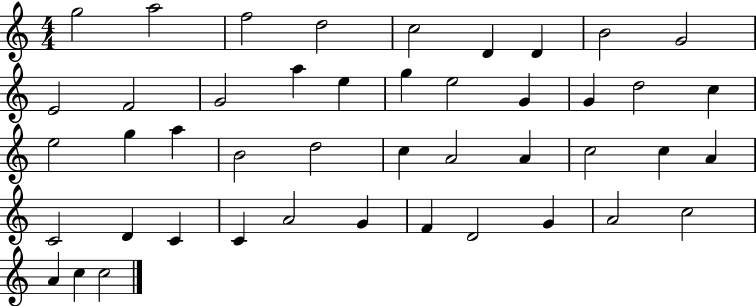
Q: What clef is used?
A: treble